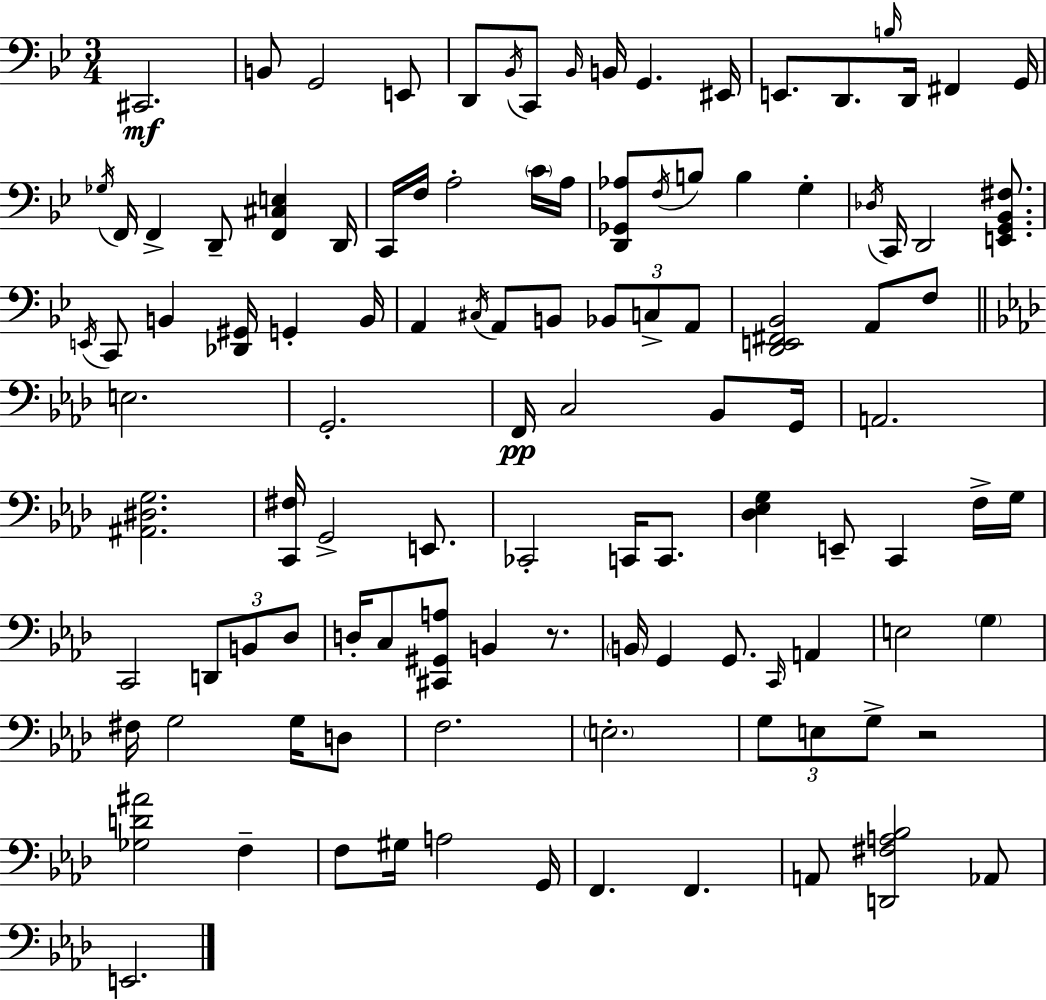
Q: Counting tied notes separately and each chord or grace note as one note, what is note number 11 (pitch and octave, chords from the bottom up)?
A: E#2